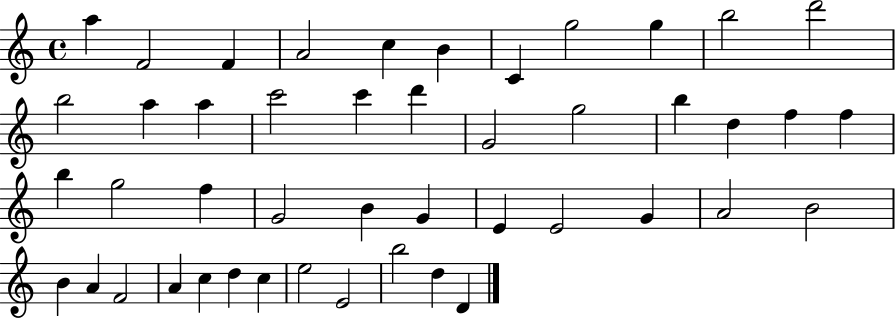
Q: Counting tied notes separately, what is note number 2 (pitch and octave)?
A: F4